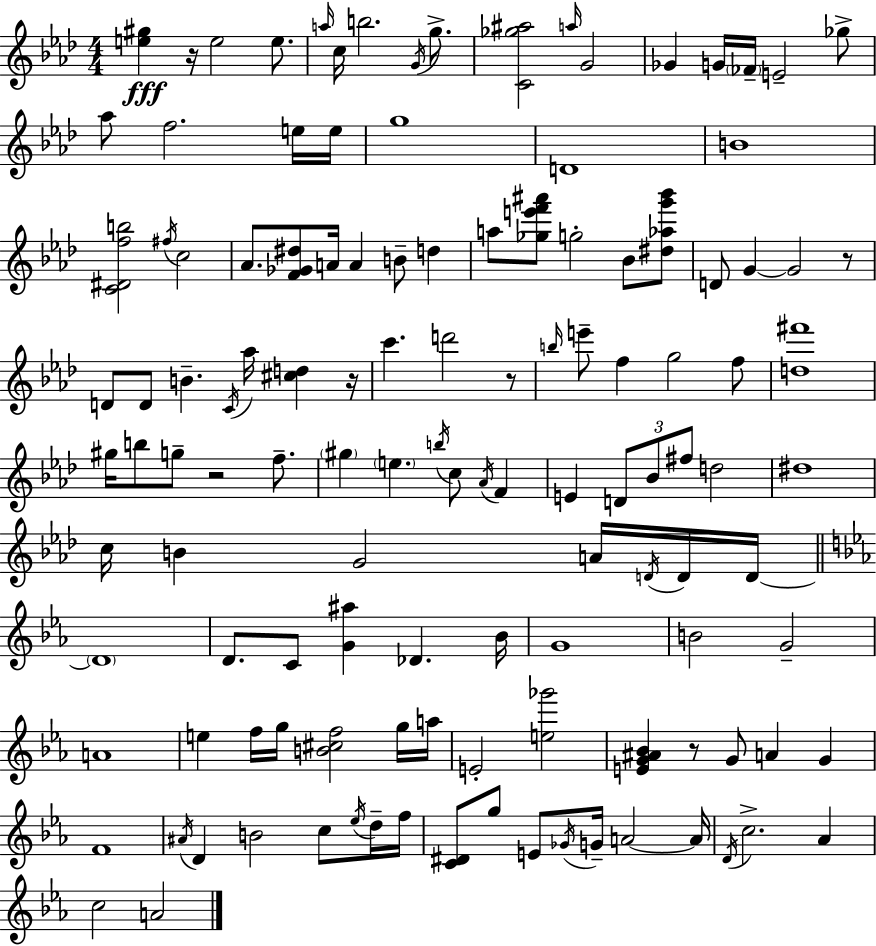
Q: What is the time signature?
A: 4/4